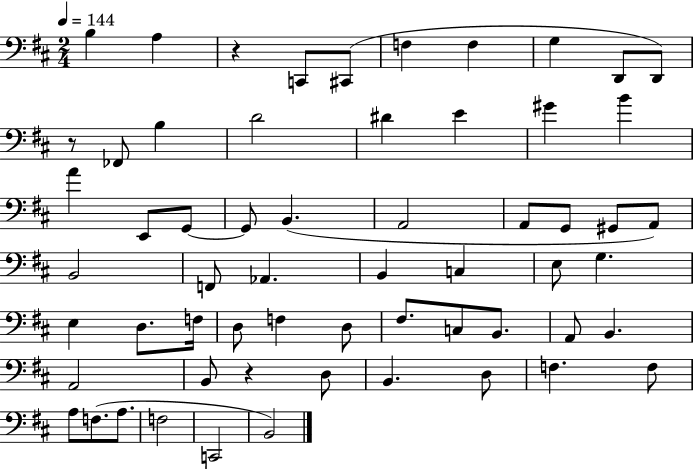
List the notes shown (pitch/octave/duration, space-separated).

B3/q A3/q R/q C2/e C#2/e F3/q F3/q G3/q D2/e D2/e R/e Fb2/e B3/q D4/h D#4/q E4/q G#4/q B4/q A4/q E2/e G2/e G2/e B2/q. A2/h A2/e G2/e G#2/e A2/e B2/h F2/e Ab2/q. B2/q C3/q E3/e G3/q. E3/q D3/e. F3/s D3/e F3/q D3/e F#3/e. C3/e B2/e. A2/e B2/q. A2/h B2/e R/q D3/e B2/q. D3/e F3/q. F3/e A3/e F3/e. A3/e. F3/h C2/h B2/h